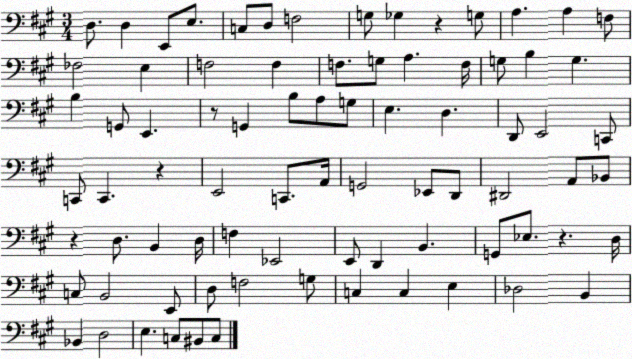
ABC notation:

X:1
T:
M:3/4
L:1/8
K:A clef=bass
D,3/2 D,2 E,, E,3/2 | =C, D, =F,4 | =G, _G,2 z2 =G, | A,3 A,2 =F, |
_F,4 E,2 | =F,4 =F,2 | =F,3/2 =G, A,3 =F,/2 | =G, B,2 =G,3 |
B,2 =G,, E,,3 | z =G,,2 B, A, =G, | E,3 D,3 | D,, E,,4 =C,, |
=C,, =C,,3 z2 | E,,4 =C,,3/2 A,,/2 | =G,,4 _E,, D,, | ^D,,4 A,, _B,, |
z2 D,3/2 B,,2 D,/2 | =F,2 _E,,4 | E,, D,,2 B,,3 | =G,, _E,3/2 z3 D,/2 |
=C, B,,4 E,, | D, =F,4 =G, | =C,2 =C,2 E,2 | _D,4 B,,2 |
_B,,2 D,4 | E,3 =C, ^B,, =C, |]